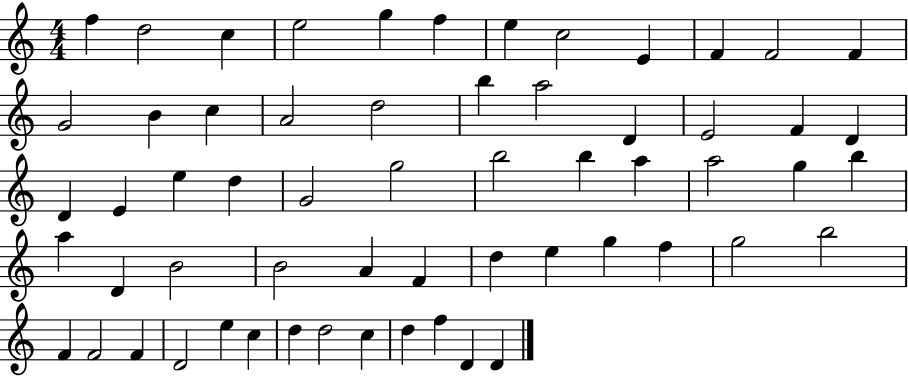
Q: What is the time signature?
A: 4/4